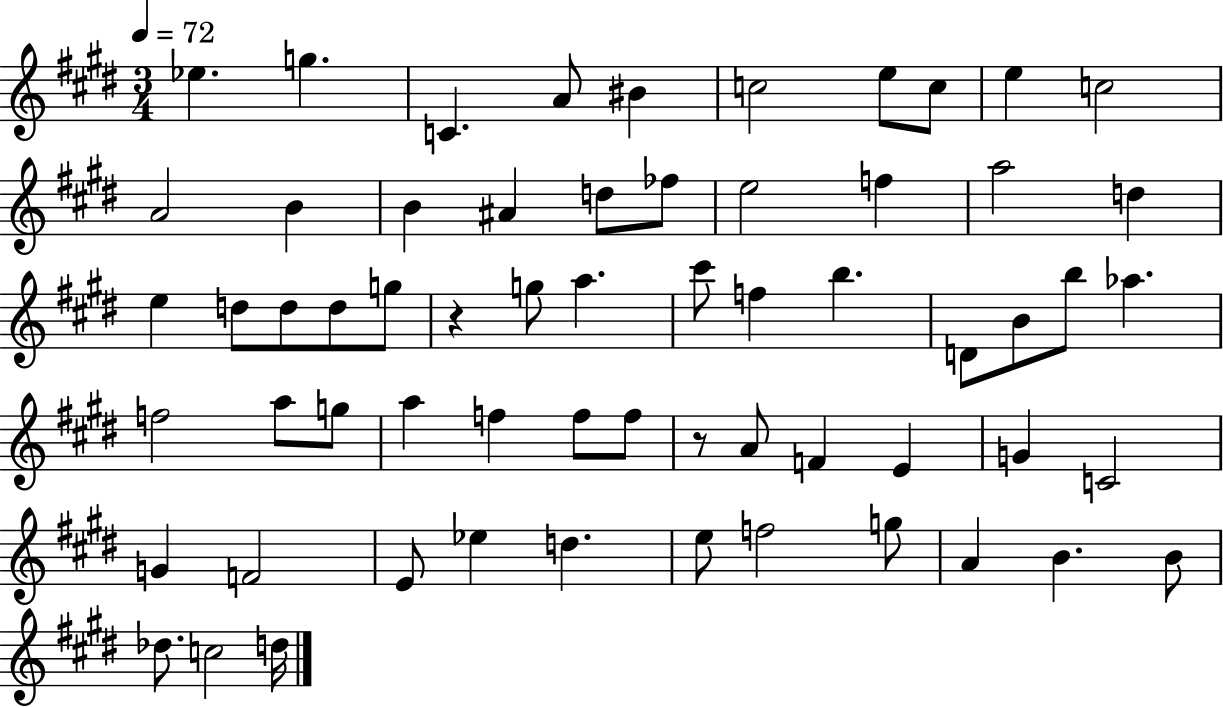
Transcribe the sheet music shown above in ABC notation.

X:1
T:
M:3/4
L:1/8
Q:1/4=72
K:E
_e3 =g3 | =C3 A ^B2 | =c4 e =c | e2 =c4 |
A4 B2 | B2 ^A2 =d _f | e4 =f2 | a4 =d2 |
e2 =d =d =d =g | z2 =g a3 | c' =f2 b3 | =D B b _a3 |
=f4 a =g | a2 =f2 =f =f | z A =F2 E2 | =G2 =C4 |
=G2 =F4 | E _e2 =d3 | e =f4 =g | A2 B3 B |
_d3/2 =c4 =d/2 |]